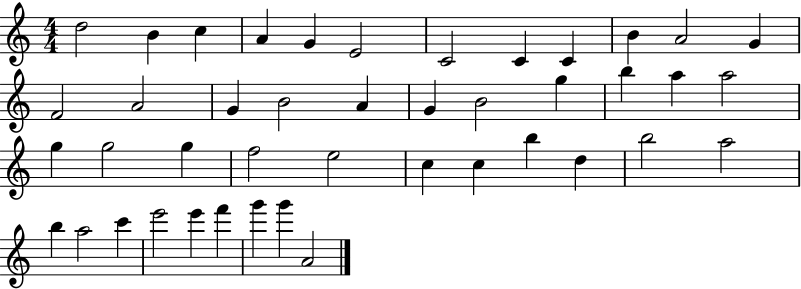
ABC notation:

X:1
T:
M:4/4
L:1/8
K:C
d4 B2 c2 | A2 G2 E4 | C4 C2 C2 | B2 A4 G2 |
F4 A4 | G2 B4 A2 | G2 B4 g2 | b2 a2 a4 |
g2 g4 g2 | f4 e4 | c2 c2 b2 d2 | b4 a4 |
b2 a4 c'2 | e'4 e'2 f'2 | g'2 g'2 A4 |]